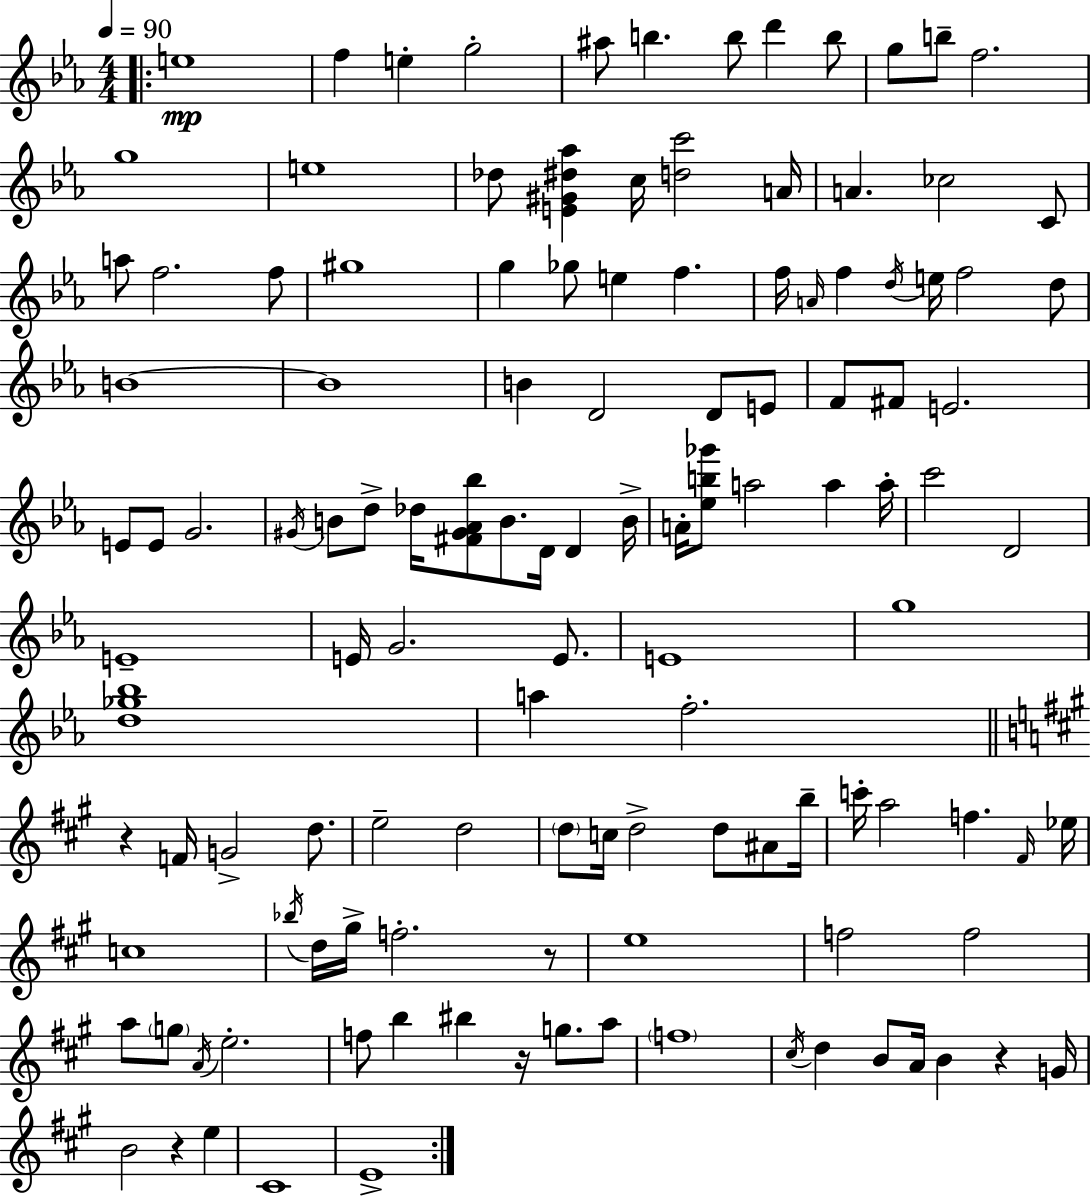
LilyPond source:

{
  \clef treble
  \numericTimeSignature
  \time 4/4
  \key ees \major
  \tempo 4 = 90
  \repeat volta 2 { \bar ".|:" e''1\mp | f''4 e''4-. g''2-. | ais''8 b''4. b''8 d'''4 b''8 | g''8 b''8-- f''2. | \break g''1 | e''1 | des''8 <e' gis' dis'' aes''>4 c''16 <d'' c'''>2 a'16 | a'4. ces''2 c'8 | \break a''8 f''2. f''8 | gis''1 | g''4 ges''8 e''4 f''4. | f''16 \grace { a'16 } f''4 \acciaccatura { d''16 } e''16 f''2 d''8 | \break b'1~ | b'1 | b'4 d'2 d'8 e'8 | f'8 fis'8 e'2. | \break e'8 e'8 g'2. | \acciaccatura { gis'16 } b'8 d''8-> des''16 <fis' gis' aes' bes''>8 b'8. d'16 d'4 b'16-> | a'16-. <ees'' b'' ges'''>8 a''2 a''4 a''16-. | c'''2 d'2 | \break e'1-- | e'16 g'2. e'8. | e'1 | g''1 | \break <d'' ges'' bes''>1 | a''4 f''2.-. | \bar "||" \break \key a \major r4 f'16 g'2-> d''8. | e''2-- d''2 | \parenthesize d''8 c''16 d''2-> d''8 ais'8 b''16-- | c'''16-. a''2 f''4. \grace { fis'16 } ees''16 | \break c''1 | \acciaccatura { bes''16 } d''16 gis''16-> f''2.-. r8 | e''1 | f''2 f''2 | \break a''8 \parenthesize g''8 \acciaccatura { a'16 } e''2.-. | f''8 b''4 bis''4 r16 g''8. a''8 | \parenthesize f''1 | \acciaccatura { cis''16 } d''4 b'8 a'16 b'4 r4 g'16 | \break b'2 r4 e''4 | cis'1 | e'1-> | }
}